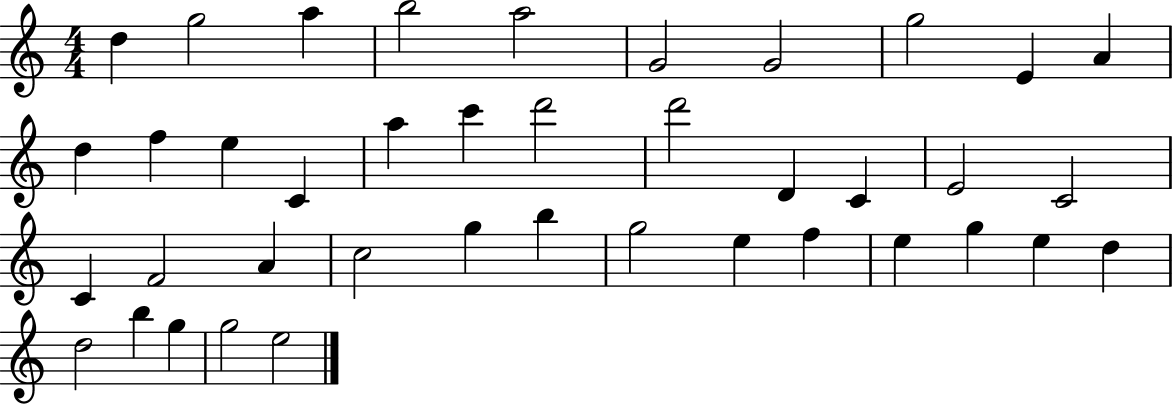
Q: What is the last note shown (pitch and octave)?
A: E5